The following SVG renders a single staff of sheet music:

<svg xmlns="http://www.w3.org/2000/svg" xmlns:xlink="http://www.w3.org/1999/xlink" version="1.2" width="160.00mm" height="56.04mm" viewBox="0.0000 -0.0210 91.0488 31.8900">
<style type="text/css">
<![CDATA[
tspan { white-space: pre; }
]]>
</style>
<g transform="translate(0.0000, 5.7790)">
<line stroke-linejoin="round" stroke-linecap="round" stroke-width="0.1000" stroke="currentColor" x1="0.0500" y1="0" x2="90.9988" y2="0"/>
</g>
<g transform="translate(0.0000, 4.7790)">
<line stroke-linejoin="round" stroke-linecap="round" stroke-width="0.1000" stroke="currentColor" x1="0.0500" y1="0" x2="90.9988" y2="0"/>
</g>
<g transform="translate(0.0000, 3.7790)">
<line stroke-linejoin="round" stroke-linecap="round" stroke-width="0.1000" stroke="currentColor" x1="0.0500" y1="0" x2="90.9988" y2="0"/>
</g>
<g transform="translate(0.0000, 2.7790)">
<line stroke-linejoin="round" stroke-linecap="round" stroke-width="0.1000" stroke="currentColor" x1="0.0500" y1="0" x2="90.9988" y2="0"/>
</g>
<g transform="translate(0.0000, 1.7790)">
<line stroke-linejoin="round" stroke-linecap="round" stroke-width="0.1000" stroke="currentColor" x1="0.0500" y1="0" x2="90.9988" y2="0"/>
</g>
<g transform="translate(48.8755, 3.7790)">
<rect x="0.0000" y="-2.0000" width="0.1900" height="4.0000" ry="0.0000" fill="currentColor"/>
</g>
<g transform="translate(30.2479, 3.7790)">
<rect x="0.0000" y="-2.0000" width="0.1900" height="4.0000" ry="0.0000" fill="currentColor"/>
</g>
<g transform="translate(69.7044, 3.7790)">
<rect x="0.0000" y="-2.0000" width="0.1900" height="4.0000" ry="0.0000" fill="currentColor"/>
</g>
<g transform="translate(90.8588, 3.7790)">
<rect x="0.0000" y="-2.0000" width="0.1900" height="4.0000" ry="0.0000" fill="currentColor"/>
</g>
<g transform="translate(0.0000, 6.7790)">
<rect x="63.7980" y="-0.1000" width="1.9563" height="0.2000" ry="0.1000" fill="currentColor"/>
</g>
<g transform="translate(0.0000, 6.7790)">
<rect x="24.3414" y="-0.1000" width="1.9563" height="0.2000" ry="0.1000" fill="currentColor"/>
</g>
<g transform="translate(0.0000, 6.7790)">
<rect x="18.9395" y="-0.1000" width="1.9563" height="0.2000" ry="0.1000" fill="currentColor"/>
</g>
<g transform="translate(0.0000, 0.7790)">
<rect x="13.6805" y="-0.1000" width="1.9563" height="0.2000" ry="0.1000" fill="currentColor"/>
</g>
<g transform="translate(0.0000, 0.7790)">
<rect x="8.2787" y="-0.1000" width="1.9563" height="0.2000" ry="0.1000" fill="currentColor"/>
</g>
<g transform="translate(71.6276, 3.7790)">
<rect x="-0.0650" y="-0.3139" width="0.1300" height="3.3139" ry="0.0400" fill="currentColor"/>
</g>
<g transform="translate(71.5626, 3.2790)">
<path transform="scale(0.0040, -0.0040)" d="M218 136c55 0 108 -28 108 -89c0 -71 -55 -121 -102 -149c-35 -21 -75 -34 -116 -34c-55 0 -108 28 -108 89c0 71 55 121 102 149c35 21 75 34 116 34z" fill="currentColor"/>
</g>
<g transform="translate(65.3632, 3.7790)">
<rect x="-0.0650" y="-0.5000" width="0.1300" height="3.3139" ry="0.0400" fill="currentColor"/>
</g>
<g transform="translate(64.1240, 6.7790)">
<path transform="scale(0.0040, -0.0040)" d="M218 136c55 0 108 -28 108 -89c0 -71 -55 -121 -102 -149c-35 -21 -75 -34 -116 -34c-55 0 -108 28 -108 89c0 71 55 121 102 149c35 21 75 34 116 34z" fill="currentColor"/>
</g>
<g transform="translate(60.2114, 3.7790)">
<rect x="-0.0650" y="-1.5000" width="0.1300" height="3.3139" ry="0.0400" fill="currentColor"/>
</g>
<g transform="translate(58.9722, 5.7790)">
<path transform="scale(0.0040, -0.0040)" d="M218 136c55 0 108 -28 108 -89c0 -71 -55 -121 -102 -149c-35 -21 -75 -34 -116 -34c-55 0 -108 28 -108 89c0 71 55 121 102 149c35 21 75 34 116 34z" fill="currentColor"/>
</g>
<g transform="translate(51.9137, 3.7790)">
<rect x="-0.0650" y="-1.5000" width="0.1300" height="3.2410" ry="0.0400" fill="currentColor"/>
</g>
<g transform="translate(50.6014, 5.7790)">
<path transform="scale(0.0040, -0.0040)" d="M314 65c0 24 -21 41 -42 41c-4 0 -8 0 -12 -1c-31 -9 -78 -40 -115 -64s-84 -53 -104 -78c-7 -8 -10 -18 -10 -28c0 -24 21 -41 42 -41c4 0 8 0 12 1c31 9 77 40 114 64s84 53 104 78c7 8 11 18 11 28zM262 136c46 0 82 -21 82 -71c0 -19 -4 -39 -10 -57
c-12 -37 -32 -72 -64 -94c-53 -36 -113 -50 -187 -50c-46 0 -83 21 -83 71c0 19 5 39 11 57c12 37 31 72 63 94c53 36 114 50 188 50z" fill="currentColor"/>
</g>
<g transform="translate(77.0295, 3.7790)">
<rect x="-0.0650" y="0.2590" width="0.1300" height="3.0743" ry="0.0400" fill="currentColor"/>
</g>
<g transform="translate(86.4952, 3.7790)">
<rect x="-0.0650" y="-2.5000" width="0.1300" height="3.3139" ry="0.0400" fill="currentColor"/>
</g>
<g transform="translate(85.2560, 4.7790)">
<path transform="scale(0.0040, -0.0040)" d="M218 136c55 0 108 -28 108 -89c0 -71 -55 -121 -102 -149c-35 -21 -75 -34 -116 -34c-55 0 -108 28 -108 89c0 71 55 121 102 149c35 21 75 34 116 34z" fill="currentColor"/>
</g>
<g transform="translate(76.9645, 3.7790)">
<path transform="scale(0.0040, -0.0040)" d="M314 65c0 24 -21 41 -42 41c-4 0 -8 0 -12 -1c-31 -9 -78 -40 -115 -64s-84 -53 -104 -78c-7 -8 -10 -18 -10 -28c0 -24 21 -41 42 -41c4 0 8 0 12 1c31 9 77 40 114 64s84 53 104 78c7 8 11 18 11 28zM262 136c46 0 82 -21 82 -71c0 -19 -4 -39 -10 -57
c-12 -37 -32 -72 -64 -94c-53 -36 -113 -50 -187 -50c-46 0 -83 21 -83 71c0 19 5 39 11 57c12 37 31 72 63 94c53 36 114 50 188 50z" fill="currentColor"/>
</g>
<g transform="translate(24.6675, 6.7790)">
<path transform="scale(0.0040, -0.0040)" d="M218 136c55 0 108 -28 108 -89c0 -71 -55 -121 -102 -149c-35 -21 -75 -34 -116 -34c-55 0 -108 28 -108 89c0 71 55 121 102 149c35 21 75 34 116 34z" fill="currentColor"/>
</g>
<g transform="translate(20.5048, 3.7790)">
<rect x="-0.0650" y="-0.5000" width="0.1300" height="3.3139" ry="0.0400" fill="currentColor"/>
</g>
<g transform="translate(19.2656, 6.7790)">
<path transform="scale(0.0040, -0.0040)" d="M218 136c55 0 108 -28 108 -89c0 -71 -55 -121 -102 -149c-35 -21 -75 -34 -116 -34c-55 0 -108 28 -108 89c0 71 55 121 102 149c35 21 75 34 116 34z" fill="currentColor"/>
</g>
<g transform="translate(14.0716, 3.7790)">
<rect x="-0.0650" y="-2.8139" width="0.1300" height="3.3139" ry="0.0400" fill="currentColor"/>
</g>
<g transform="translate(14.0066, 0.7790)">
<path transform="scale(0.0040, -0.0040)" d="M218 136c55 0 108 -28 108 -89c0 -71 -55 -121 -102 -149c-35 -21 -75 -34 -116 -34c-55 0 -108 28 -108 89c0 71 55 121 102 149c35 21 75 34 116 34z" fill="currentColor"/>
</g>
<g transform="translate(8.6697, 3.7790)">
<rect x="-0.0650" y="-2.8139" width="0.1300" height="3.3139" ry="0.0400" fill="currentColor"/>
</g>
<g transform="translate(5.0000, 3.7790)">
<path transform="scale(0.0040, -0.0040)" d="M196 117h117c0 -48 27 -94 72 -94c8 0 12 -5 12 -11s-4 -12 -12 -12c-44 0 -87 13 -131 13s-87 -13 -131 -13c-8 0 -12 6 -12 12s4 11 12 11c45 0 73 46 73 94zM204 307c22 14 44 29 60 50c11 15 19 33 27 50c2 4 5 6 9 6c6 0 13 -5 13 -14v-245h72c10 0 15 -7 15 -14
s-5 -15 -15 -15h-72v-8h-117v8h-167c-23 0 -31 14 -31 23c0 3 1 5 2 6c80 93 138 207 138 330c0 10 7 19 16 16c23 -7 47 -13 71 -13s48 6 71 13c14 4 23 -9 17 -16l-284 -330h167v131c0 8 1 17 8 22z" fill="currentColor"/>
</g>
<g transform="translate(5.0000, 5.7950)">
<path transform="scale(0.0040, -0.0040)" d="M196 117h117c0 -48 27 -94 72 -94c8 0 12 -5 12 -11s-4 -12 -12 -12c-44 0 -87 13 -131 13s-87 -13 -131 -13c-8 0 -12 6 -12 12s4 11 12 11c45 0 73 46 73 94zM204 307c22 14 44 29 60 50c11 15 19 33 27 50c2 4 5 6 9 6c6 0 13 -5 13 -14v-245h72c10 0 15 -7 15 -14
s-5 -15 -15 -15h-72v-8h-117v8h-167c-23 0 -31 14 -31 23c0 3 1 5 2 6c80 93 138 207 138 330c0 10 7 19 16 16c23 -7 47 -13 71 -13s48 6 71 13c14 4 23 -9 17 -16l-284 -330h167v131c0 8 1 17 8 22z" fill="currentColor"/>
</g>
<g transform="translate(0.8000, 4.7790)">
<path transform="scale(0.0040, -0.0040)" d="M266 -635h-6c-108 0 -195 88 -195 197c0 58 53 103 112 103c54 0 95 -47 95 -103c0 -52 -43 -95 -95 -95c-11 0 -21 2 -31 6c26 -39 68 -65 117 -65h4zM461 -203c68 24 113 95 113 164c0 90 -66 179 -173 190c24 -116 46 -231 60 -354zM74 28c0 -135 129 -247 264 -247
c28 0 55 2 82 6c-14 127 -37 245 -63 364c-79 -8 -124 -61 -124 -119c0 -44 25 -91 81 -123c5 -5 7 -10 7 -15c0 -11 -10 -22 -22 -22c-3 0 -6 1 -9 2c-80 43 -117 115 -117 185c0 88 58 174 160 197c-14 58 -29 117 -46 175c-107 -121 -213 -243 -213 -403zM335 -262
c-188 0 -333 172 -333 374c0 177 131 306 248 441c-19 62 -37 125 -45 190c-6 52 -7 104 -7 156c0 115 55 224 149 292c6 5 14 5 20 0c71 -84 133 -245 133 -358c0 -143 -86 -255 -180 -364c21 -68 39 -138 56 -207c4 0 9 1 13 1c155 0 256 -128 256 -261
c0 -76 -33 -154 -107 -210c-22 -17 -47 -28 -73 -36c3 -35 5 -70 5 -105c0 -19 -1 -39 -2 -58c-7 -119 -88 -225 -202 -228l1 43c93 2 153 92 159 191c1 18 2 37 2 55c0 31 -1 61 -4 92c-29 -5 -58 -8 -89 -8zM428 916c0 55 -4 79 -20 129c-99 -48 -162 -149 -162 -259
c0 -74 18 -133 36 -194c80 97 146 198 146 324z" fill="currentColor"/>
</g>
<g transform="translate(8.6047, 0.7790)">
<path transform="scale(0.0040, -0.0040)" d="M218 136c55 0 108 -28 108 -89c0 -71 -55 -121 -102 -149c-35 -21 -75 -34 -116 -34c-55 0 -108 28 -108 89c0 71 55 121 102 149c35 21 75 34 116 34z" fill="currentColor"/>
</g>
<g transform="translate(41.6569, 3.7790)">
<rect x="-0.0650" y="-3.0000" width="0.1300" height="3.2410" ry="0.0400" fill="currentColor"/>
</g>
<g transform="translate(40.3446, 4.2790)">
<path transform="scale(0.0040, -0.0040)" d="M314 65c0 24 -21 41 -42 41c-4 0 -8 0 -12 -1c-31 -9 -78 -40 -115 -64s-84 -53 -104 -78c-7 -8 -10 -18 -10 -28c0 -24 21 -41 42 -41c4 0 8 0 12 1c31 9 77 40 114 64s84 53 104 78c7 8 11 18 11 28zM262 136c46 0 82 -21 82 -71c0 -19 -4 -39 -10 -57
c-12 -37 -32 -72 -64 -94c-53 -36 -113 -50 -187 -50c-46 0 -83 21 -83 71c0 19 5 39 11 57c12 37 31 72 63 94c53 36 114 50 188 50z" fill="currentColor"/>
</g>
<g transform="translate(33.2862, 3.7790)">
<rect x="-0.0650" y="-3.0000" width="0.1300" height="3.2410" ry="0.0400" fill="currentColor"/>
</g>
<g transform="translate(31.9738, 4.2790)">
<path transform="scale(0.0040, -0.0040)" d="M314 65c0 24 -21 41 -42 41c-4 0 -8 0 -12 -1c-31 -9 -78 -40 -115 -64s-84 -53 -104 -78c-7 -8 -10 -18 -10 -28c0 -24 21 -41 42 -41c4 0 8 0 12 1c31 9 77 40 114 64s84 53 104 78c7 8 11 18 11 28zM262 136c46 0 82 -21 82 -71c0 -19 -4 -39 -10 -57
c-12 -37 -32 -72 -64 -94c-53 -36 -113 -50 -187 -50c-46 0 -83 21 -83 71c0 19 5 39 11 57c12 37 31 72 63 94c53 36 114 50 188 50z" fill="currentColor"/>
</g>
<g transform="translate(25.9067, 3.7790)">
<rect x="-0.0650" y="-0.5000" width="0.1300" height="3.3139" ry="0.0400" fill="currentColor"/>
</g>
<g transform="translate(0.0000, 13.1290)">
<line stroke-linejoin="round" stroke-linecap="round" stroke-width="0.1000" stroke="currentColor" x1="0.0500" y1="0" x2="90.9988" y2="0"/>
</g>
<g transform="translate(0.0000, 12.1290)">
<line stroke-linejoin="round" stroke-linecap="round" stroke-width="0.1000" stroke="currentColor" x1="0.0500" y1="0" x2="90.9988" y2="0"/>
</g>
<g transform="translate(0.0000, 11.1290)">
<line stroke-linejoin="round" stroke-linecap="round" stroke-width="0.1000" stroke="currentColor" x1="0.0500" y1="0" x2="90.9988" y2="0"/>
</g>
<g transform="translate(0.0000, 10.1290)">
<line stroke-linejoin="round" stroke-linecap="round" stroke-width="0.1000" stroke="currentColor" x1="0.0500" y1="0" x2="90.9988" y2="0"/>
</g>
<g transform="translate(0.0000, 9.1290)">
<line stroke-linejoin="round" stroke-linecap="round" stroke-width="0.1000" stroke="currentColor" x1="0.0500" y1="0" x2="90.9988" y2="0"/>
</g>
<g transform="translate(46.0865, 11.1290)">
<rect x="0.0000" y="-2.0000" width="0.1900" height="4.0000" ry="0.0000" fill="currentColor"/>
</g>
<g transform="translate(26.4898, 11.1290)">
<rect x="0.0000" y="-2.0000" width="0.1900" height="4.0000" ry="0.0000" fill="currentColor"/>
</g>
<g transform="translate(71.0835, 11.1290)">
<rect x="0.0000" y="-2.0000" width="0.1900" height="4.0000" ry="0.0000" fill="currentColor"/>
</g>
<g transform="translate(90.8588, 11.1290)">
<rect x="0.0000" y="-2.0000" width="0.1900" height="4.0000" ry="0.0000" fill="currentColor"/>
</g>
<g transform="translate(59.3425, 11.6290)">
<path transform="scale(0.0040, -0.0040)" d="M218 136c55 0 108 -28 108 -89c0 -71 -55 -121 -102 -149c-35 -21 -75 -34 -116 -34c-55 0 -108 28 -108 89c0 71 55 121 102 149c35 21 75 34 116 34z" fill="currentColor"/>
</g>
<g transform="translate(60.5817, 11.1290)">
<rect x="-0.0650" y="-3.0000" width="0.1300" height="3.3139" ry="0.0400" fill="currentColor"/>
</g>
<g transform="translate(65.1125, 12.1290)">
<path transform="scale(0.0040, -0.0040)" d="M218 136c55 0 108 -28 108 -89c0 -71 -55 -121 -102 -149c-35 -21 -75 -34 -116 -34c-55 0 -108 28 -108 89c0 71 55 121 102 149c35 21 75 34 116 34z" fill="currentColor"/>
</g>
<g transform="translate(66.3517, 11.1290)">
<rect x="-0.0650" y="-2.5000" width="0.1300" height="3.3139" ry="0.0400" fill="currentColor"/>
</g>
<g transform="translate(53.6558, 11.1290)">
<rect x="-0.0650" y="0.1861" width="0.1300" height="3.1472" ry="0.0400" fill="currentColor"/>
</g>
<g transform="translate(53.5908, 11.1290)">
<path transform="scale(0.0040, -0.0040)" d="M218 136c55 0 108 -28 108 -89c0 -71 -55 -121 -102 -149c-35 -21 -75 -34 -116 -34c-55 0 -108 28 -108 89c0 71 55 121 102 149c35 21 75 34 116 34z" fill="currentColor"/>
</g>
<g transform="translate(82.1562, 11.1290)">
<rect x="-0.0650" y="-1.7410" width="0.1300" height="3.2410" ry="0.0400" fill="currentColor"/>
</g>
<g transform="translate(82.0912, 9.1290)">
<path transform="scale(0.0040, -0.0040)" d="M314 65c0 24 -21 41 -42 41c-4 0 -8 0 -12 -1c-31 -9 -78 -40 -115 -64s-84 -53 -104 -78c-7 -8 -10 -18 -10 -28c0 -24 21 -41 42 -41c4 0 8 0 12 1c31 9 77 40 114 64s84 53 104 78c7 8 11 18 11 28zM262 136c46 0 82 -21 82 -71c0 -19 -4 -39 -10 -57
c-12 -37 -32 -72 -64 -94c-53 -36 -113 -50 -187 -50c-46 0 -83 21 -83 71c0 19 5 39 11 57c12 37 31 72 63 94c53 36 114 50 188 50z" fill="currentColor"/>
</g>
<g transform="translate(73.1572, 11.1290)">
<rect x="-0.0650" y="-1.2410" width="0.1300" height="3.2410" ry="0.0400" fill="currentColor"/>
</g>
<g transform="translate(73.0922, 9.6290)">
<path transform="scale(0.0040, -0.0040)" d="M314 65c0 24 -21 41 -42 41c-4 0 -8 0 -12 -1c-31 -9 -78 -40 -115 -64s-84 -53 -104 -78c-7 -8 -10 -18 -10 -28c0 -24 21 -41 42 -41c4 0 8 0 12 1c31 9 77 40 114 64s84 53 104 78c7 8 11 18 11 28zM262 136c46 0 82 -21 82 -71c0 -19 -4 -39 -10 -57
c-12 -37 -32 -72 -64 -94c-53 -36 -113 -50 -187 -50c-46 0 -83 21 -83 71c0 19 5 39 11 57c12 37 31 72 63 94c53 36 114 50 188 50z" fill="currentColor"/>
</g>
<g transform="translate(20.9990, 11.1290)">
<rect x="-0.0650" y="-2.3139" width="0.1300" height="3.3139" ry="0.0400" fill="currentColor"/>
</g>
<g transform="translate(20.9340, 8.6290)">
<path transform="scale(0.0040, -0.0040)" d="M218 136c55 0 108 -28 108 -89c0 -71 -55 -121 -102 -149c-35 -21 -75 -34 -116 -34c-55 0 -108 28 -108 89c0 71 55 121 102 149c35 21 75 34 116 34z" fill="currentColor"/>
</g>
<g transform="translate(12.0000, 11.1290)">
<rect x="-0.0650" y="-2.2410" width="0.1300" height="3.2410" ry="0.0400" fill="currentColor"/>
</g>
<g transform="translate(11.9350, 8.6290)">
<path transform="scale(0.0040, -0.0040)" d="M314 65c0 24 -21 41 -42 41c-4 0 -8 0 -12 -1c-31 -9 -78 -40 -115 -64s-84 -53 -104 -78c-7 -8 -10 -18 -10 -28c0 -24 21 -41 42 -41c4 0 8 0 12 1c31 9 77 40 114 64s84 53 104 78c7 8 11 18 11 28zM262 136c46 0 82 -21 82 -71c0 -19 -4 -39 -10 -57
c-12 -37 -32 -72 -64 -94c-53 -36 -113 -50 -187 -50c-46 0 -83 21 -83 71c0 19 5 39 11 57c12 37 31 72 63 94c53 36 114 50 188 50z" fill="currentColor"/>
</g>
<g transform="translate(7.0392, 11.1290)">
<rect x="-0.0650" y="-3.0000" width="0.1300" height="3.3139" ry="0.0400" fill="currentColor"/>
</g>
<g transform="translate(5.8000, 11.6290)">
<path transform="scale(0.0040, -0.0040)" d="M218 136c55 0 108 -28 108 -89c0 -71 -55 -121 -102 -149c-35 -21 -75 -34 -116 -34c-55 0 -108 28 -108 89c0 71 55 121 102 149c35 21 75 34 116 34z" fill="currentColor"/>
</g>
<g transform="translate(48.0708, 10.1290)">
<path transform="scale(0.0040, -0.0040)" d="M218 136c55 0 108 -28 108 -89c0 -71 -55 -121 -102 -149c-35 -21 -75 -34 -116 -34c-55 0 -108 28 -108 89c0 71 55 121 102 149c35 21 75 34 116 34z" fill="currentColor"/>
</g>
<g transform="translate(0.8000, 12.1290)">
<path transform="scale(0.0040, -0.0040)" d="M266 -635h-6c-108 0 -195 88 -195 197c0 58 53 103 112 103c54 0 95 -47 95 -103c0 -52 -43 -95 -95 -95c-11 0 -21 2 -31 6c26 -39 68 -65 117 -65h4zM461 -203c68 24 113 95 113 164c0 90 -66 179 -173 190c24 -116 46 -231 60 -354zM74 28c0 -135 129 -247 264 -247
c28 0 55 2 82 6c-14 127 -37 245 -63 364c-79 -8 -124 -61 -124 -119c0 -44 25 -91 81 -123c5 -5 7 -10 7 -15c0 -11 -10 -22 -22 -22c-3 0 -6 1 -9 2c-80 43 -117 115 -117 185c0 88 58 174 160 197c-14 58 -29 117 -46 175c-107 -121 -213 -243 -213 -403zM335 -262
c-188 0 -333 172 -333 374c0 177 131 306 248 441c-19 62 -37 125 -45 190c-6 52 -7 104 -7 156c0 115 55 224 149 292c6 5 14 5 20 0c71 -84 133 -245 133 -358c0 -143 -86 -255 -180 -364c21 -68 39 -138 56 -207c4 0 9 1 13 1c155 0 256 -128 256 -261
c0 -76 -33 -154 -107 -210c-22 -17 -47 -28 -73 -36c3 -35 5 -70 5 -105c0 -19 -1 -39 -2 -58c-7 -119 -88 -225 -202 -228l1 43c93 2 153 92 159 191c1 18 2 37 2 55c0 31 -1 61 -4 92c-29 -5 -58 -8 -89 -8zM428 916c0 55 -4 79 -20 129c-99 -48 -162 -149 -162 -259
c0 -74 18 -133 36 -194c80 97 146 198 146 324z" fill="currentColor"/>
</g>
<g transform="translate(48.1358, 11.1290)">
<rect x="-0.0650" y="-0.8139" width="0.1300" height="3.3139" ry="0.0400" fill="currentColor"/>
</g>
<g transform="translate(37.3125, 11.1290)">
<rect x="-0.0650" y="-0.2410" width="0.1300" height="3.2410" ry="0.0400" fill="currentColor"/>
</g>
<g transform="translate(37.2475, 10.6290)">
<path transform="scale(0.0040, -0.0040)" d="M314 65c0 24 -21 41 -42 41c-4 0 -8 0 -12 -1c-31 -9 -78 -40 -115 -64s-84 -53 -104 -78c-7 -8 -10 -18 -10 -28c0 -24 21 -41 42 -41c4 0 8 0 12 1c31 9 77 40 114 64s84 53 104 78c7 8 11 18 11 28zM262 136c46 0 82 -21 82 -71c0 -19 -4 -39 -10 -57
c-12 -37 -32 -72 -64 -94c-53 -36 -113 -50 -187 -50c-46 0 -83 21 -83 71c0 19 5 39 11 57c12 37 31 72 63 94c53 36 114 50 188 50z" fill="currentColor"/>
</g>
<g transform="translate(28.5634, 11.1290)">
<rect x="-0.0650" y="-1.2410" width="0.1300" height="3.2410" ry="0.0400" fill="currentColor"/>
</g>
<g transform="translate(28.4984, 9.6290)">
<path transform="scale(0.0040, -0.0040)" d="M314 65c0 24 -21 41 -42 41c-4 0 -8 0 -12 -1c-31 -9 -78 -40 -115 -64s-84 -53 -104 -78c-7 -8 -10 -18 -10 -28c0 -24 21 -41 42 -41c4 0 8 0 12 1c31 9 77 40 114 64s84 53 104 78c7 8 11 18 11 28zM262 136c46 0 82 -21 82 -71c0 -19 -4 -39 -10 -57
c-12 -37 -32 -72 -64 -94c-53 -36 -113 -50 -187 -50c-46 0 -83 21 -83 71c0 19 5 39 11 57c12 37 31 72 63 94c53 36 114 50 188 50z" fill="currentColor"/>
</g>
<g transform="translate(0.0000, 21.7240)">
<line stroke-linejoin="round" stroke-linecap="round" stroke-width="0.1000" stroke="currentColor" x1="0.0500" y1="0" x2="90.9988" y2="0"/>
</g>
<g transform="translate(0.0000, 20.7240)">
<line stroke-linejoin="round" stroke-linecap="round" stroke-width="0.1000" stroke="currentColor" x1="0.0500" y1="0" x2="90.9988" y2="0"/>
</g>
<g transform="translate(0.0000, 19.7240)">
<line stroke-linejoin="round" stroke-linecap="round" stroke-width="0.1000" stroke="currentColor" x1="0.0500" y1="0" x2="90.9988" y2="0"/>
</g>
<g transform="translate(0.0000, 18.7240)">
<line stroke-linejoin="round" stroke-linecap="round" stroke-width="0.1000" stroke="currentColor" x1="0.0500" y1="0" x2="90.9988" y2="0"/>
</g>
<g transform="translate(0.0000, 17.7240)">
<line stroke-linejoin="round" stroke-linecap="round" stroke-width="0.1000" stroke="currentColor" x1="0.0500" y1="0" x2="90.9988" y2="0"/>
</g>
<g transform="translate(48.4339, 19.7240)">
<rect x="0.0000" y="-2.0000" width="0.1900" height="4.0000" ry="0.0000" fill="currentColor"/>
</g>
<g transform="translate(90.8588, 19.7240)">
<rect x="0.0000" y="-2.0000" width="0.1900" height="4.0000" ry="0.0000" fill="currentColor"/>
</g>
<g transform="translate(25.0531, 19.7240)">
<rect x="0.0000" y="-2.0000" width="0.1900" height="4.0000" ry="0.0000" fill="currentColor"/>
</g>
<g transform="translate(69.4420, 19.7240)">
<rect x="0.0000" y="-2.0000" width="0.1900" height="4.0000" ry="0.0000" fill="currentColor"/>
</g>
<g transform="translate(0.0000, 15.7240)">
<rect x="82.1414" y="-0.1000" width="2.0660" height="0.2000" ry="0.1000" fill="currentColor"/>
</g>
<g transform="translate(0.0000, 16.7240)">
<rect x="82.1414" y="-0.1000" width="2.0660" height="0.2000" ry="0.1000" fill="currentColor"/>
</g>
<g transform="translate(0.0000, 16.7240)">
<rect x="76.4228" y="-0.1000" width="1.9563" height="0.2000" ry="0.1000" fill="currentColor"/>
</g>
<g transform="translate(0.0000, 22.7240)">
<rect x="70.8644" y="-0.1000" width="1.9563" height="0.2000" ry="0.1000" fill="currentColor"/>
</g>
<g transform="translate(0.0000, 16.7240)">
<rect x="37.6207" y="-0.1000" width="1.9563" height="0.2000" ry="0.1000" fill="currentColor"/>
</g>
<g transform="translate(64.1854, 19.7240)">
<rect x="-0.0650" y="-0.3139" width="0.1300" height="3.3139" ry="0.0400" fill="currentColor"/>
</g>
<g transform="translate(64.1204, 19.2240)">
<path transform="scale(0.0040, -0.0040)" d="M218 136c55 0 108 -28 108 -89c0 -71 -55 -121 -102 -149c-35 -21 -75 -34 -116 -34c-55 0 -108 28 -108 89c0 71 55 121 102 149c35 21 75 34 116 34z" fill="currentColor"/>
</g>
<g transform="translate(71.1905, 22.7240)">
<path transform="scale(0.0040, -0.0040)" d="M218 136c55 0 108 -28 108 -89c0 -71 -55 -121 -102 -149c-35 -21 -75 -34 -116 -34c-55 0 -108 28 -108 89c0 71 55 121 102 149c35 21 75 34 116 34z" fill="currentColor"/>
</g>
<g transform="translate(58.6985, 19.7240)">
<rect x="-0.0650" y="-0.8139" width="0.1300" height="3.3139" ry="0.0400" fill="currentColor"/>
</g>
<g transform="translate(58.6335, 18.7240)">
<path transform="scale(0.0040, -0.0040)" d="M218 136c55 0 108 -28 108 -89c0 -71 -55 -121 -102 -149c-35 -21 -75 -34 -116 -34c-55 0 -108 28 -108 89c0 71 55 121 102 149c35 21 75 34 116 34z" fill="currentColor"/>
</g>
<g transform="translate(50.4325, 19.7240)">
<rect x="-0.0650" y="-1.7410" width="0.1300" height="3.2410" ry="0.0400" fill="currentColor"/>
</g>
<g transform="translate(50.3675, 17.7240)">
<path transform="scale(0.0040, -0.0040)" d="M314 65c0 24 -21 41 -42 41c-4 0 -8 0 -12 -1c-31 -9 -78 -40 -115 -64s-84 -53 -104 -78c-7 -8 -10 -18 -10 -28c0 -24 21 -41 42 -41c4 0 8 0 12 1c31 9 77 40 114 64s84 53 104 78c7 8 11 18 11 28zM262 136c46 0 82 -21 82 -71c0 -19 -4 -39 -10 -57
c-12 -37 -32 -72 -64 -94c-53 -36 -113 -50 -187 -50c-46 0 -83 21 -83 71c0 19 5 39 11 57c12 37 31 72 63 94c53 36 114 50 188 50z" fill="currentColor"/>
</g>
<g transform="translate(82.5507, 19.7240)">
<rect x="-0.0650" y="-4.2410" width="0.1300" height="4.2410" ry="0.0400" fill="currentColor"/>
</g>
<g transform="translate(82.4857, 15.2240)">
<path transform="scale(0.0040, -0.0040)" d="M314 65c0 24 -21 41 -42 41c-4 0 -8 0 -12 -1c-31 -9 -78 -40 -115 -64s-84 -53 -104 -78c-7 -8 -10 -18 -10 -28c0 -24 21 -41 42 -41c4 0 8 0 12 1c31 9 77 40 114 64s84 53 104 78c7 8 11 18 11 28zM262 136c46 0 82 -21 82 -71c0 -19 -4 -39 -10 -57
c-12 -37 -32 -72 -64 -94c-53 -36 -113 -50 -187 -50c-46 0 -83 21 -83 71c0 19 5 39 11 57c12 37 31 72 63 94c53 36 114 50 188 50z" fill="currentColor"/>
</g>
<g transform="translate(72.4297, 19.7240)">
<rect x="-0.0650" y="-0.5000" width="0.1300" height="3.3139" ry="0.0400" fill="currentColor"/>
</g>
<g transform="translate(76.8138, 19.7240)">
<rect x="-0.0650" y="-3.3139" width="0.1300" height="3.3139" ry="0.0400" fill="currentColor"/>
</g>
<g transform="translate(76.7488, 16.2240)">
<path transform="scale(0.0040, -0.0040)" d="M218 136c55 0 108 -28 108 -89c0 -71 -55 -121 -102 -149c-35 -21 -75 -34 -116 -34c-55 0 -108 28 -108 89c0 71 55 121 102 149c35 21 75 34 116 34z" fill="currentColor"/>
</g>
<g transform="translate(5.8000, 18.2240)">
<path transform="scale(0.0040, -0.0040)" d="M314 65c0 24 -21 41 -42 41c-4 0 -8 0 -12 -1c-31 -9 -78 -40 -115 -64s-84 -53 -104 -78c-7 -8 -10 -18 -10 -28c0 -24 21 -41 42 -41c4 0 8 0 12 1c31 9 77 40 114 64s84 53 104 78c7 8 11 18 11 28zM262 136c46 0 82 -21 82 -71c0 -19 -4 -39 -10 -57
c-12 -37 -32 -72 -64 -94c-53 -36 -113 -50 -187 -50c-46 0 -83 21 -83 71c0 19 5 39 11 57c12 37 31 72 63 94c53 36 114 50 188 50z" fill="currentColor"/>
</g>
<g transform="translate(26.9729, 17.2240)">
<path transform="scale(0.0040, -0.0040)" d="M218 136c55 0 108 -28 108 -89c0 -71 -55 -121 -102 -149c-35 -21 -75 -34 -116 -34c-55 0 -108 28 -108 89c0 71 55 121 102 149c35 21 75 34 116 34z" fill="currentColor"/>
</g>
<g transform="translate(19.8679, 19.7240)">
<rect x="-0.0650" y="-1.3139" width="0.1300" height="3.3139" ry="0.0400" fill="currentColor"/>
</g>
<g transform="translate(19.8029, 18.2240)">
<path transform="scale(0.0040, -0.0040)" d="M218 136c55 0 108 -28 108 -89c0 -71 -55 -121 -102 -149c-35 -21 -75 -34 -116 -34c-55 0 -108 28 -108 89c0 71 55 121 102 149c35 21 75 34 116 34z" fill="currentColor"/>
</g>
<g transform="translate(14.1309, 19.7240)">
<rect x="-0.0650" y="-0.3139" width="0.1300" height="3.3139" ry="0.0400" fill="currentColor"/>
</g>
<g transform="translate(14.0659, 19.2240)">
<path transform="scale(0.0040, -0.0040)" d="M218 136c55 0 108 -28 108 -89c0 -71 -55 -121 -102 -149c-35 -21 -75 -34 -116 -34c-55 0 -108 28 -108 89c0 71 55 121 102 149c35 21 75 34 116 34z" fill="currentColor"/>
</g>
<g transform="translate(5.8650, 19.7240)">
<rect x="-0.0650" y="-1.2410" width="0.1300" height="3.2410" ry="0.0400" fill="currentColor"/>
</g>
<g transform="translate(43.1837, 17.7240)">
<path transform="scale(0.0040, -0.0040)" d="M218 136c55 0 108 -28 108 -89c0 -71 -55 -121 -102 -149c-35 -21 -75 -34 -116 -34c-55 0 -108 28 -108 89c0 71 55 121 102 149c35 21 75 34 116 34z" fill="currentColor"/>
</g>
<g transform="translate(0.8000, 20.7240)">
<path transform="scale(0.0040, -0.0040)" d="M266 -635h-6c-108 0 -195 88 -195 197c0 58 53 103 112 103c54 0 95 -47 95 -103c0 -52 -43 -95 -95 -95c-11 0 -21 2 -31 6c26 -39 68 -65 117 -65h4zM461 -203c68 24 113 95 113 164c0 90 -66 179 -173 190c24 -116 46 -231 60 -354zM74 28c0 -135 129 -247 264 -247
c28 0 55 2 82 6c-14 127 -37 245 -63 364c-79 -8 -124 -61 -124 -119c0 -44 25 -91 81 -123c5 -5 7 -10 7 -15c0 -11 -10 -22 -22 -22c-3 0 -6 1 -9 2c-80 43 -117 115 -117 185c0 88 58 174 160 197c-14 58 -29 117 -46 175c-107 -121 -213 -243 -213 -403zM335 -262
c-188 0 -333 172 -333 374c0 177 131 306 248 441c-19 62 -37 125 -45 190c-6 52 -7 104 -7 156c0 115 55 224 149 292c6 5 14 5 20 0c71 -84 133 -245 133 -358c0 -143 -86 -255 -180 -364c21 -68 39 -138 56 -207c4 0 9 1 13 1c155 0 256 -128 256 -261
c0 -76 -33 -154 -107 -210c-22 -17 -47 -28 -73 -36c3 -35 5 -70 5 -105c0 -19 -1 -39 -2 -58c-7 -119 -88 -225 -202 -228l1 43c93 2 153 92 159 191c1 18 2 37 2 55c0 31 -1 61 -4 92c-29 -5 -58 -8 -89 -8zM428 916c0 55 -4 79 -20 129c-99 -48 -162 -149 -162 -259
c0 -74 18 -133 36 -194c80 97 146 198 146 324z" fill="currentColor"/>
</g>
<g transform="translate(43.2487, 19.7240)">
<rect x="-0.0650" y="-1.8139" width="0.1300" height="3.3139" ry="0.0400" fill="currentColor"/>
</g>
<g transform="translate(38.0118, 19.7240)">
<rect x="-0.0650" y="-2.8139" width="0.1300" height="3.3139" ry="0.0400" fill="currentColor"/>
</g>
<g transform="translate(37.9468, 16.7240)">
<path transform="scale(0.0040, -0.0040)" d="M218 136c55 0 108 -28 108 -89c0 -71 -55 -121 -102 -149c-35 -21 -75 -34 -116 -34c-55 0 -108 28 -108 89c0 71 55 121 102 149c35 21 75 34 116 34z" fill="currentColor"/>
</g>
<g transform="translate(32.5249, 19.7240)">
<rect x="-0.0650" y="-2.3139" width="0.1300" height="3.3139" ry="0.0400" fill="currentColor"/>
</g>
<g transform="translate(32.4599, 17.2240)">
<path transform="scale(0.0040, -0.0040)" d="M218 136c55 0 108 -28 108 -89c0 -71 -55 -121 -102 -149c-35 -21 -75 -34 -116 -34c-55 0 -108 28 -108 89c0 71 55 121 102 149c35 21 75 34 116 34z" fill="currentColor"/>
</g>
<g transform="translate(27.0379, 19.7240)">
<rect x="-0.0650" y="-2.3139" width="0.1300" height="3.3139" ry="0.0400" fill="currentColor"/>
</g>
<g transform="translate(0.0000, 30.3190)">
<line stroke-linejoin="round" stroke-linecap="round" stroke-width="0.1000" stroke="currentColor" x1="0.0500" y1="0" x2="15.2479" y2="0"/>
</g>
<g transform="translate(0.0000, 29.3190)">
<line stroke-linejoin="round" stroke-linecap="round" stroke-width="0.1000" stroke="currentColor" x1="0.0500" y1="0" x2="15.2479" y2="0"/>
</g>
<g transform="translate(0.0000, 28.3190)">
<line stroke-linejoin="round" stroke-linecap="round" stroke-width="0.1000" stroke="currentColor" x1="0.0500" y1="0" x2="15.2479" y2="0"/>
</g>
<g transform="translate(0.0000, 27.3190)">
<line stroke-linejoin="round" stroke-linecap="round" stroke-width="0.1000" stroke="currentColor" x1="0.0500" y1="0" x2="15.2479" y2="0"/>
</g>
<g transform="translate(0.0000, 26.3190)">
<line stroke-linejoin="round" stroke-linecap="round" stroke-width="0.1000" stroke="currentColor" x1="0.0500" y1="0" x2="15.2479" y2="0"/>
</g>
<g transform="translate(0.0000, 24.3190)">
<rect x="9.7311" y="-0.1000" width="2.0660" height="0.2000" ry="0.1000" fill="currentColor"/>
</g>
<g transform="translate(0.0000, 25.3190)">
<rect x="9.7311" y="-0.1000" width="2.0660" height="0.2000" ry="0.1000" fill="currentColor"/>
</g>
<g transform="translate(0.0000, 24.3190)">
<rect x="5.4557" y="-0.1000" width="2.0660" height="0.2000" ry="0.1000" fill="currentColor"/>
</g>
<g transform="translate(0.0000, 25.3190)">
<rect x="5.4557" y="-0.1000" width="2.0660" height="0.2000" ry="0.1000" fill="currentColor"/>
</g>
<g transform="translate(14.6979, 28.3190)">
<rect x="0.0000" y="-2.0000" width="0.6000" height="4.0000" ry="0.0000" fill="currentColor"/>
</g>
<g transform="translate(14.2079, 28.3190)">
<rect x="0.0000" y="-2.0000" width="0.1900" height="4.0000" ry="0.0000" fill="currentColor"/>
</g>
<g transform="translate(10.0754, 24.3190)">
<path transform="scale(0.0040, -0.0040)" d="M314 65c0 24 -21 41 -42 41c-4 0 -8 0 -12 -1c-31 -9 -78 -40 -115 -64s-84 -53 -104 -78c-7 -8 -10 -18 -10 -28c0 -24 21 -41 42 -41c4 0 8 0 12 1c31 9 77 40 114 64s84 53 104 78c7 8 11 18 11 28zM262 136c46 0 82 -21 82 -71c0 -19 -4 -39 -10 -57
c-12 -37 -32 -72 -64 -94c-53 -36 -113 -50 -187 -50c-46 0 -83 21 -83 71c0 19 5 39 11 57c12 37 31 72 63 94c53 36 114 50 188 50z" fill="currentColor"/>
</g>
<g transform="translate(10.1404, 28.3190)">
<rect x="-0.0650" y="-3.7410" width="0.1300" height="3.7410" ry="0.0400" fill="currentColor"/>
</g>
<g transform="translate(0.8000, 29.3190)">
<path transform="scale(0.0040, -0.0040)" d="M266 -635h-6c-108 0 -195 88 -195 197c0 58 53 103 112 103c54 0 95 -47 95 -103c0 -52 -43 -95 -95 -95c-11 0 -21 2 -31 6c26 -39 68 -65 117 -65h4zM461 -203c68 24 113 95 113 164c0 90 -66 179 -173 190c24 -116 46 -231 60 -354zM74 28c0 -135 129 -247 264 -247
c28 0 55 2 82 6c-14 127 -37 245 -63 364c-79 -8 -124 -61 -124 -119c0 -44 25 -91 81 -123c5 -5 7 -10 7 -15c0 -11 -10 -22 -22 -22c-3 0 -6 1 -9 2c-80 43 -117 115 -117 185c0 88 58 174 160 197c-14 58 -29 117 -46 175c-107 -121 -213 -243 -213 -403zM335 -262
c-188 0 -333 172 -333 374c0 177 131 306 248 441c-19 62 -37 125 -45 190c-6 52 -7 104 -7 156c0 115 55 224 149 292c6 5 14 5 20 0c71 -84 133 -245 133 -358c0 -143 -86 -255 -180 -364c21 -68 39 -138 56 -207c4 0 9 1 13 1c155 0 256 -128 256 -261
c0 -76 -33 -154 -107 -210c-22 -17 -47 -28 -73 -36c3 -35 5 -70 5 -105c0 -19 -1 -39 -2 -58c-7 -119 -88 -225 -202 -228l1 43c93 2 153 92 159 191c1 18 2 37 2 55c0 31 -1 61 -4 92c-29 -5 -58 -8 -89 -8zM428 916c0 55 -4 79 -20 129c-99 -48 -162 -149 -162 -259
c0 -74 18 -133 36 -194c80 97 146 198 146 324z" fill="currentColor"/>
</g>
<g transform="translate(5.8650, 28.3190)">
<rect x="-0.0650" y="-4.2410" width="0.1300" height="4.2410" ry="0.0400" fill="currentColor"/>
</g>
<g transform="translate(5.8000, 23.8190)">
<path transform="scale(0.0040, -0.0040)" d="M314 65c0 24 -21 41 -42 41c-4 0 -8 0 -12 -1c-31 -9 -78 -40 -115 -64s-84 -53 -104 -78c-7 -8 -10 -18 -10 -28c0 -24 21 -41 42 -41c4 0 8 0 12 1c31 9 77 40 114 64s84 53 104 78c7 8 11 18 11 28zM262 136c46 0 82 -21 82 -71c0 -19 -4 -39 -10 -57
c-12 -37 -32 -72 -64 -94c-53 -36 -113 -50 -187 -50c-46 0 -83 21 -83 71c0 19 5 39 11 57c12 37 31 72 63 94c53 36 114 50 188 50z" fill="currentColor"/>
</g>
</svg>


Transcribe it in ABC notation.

X:1
T:
M:4/4
L:1/8
K:C
a2 a2 C2 C2 | A4 A4 | E4 E2 C2 | c2 B4 G2 |
A2 g4 g2 | e4 c4 | d2 B2 A2 G2 | e4 f4 |
e4 c2 e2 | g2 g2 a2 f2 | f4 d2 c2 | C2 b2 d'4 |
d'4 c'4 |]